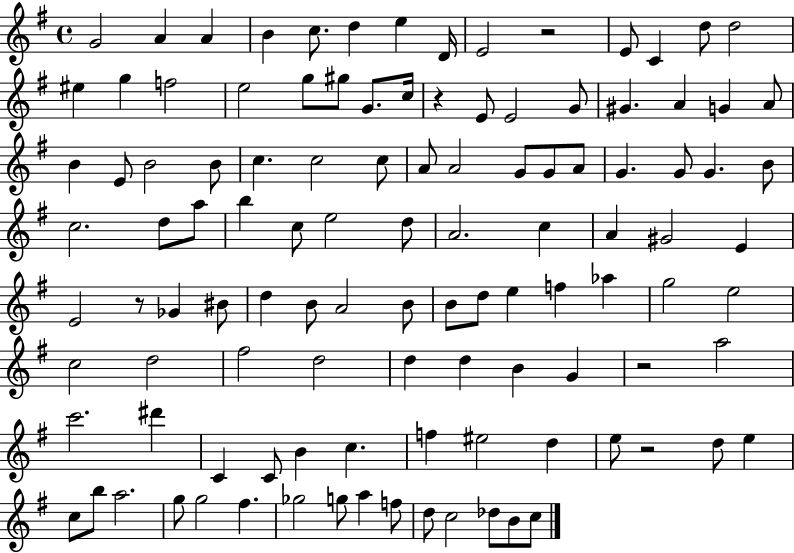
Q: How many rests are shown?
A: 5